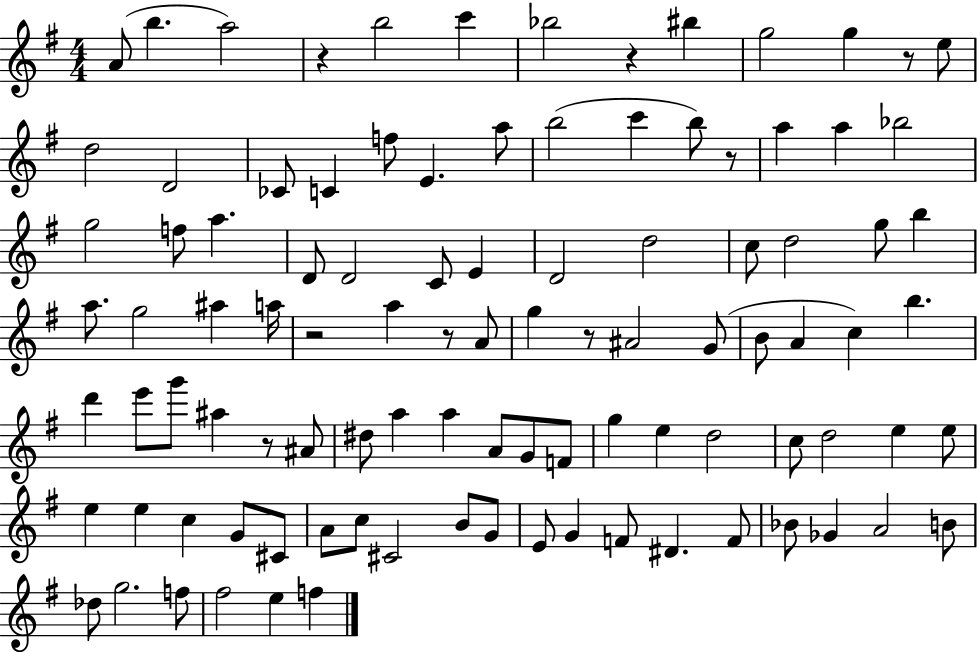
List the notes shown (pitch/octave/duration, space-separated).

A4/e B5/q. A5/h R/q B5/h C6/q Bb5/h R/q B#5/q G5/h G5/q R/e E5/e D5/h D4/h Cb4/e C4/q F5/e E4/q. A5/e B5/h C6/q B5/e R/e A5/q A5/q Bb5/h G5/h F5/e A5/q. D4/e D4/h C4/e E4/q D4/h D5/h C5/e D5/h G5/e B5/q A5/e. G5/h A#5/q A5/s R/h A5/q R/e A4/e G5/q R/e A#4/h G4/e B4/e A4/q C5/q B5/q. D6/q E6/e G6/e A#5/q R/e A#4/e D#5/e A5/q A5/q A4/e G4/e F4/e G5/q E5/q D5/h C5/e D5/h E5/q E5/e E5/q E5/q C5/q G4/e C#4/e A4/e C5/e C#4/h B4/e G4/e E4/e G4/q F4/e D#4/q. F4/e Bb4/e Gb4/q A4/h B4/e Db5/e G5/h. F5/e F#5/h E5/q F5/q